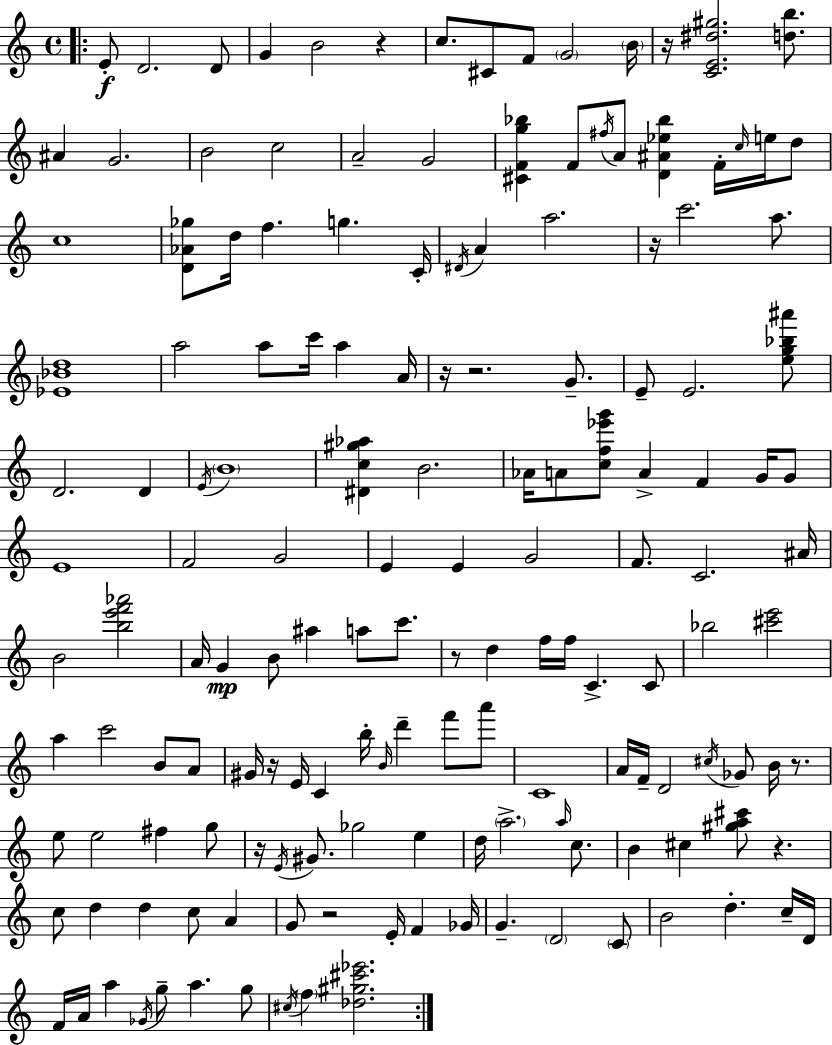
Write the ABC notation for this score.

X:1
T:
M:C
L:1/8
K:Am
|: !f!.E D6 D | G2 B4 z2 | c3/2 ^C F G4 B/2 | z/2 [CE^d^g]6 [=db]3/2 |
^A2 G6 | B4 c4 | !tenuto!A4 G4 | [^CFg_b]2 F {/^f/2} A [D^A_e_b]2 .=F/2 {=c/2} =e/2 d |
c8 | [D_A_g] d/2 f3 =g3 .C/2 | {/^D/2} A2 a6 | z/2 c'6 a3/2 |
[_E_Bd]8 | a4 a c'/2 a2 A/2 | z/2 z6 !tenuto!G3/2 | !tenuto!E E6 [eg_b^a'] |
D6 D2 | {/E/2} B8 | [^Dc^g_a]2 B6 | _A/2 =A [cf_e'g'] !accent!=A2 F2 G/2 G |
E8 | F4 G4 | E2 E2 G4 | F3/2 C6 ^A/2 |
B4 [be'f'_a']4 | A/2 !mp!G2 B ^a2 =a c'3/2 | z d2 f/2 f/2 !accent!C3 C | _b4 [^c'e']4 |
a2 c'4 B A | ^G/2 z/2 E/2 C2 .b/2 {B/2} !tenuto!d'2 f' a' | C8 | A/2 !tenuto!F/2 D4 {/^c/2} _G B/2 z3/2 |
e e4 ^f2 g | z/2 {/E/2} ^G3/2 _g4 e2 | d/2 !accent!a6 {a/2} c3/2 | B2 ^c2 [^ga^c'] z3 |
c d2 d2 c A2 | G z4 .E/2 F2 _G/2 | !tenuto!G3 D4 C | B4 .d3 !tenuto!c/2 D/2 |
F/2 A/2 a2 {/_G/2} !tenuto!=g a3 =g | {/^c/2} f2 [_d^g^c'_e']6 :|